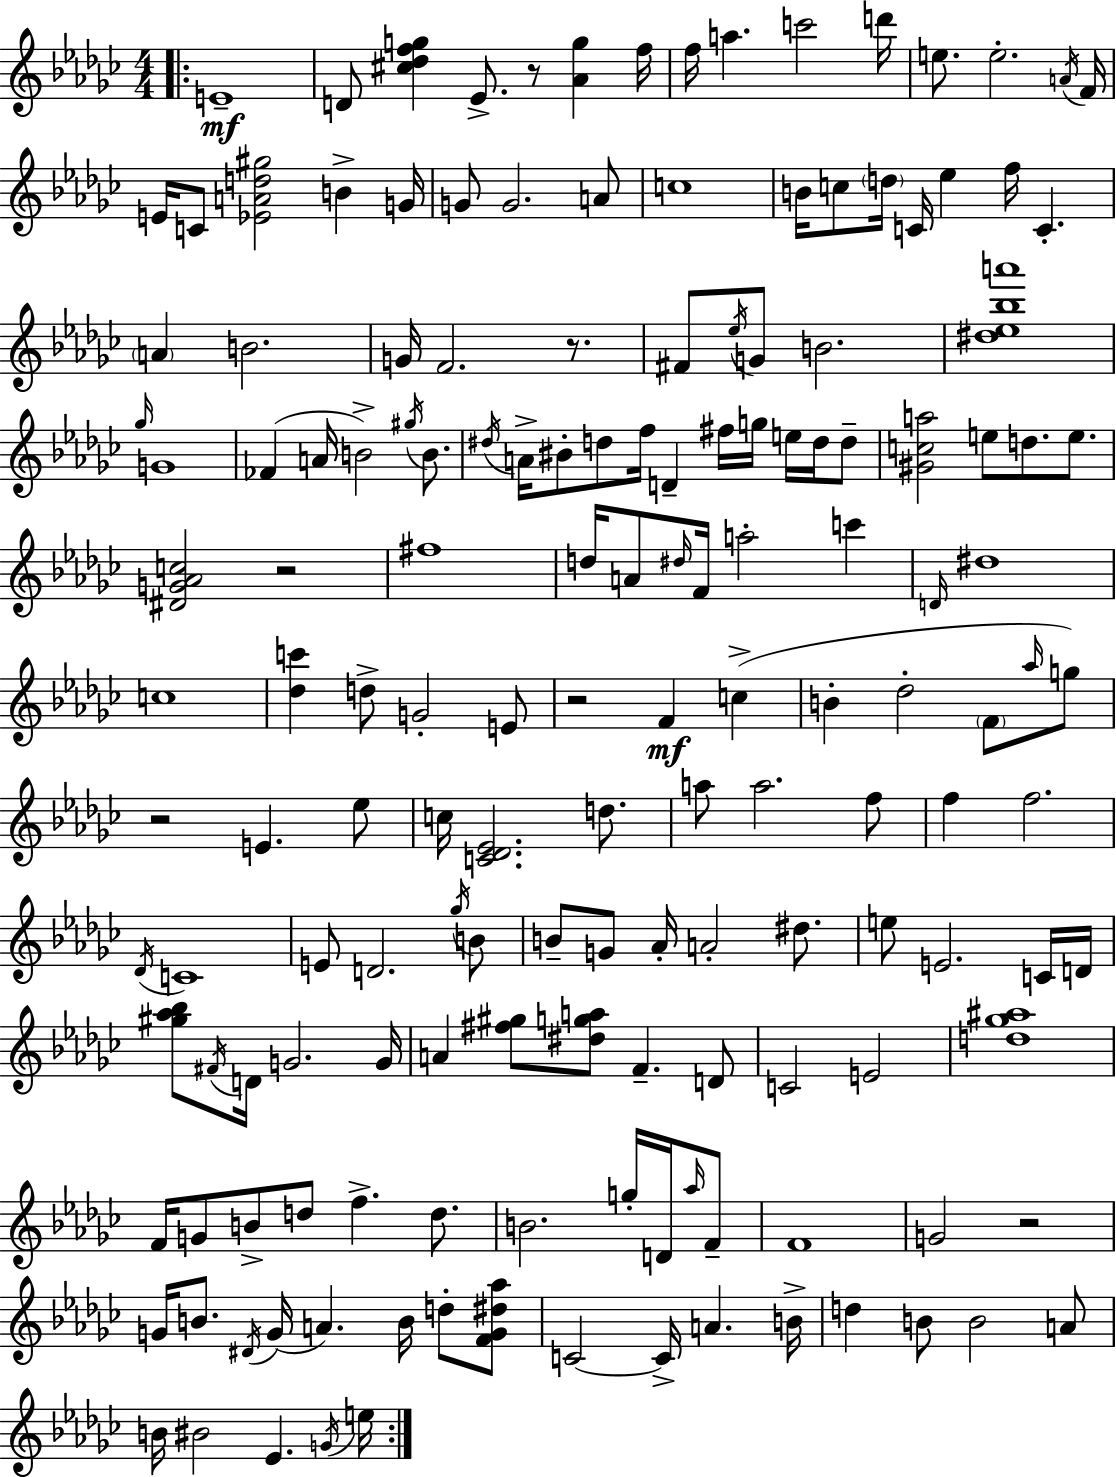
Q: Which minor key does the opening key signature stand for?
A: Eb minor